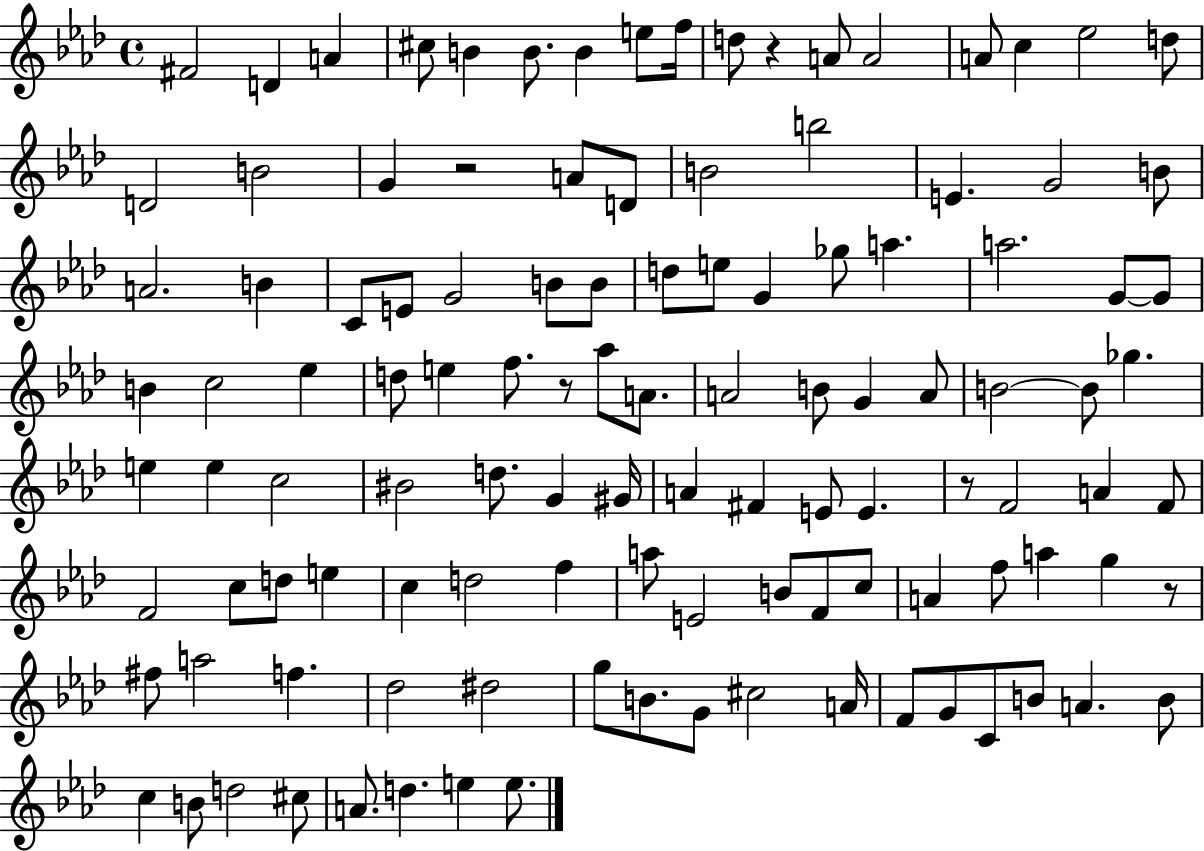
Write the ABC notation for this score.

X:1
T:
M:C
L:1/8
K:Ab
^F4 =D2 =A2 | ^c =B2 =B3/2 =B2 =e f/2 | =d z2 =A =A4 | =A c2 e4 =d |
=D4 =B4 | G2 z4 =A =D | =B4 =b4 | =E3 G4 =B |
=A6 =B2 | C =E G4 =B =B | =d =e G2 _g =a3 | =a6 G- G |
=B2 c4 e2 | =d =e2 f3/2 z a =A3/2 | =A4 =B G2 =A | =B4- =B _g3 |
=e2 =e2 c4 | ^B4 =d3/2 G2 ^G/2 | =A2 ^F2 =E =E3 | z F4 =A2 F |
F4 c =d =e2 | c2 =d4 f2 | =a =E4 =B F c | =A2 f =a2 g2 z |
^f =a4 =f3 | d4 ^d4 | g =B3/2 G ^c4 =A/2 | F G C =B =A3 =B |
c2 =B =d4 ^c | =A3/2 =d3 =e2 =e3/2 |]